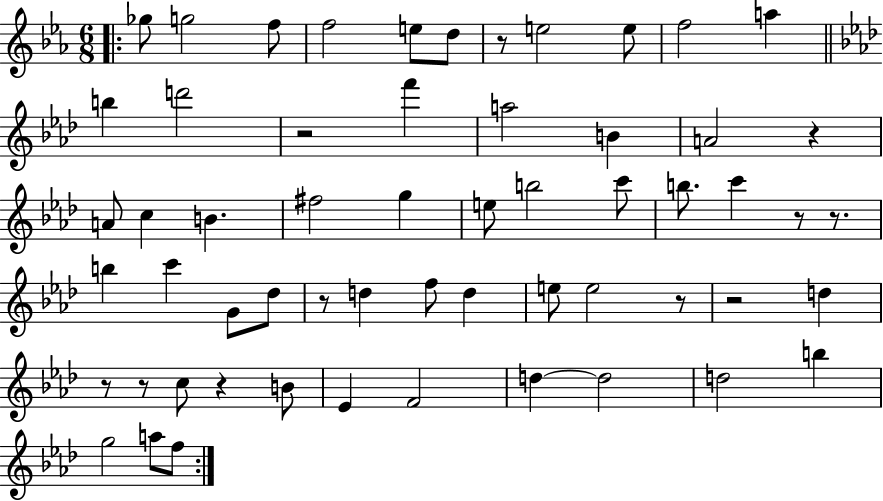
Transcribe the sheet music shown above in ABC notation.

X:1
T:
M:6/8
L:1/8
K:Eb
|: _g =g4 f | f4 =e d | z =e4 =e | f4 =a2 ||
K:Ab
=b2 =d'4 | z4 f'2 | =a4 =B2 | =A4 z2 |
=A c2 =B3 | ^f4 g2 | =e =b4 c' | =b3/2 c'2 z z3/2 |
=b2 c'2 G d | z =d2 f =d2 | =e =e4 z | z4 =d2 |
z z c z2 =B | E2 F4 | =d2- =d4 | =d4 =b2 |
g4 =a f :|